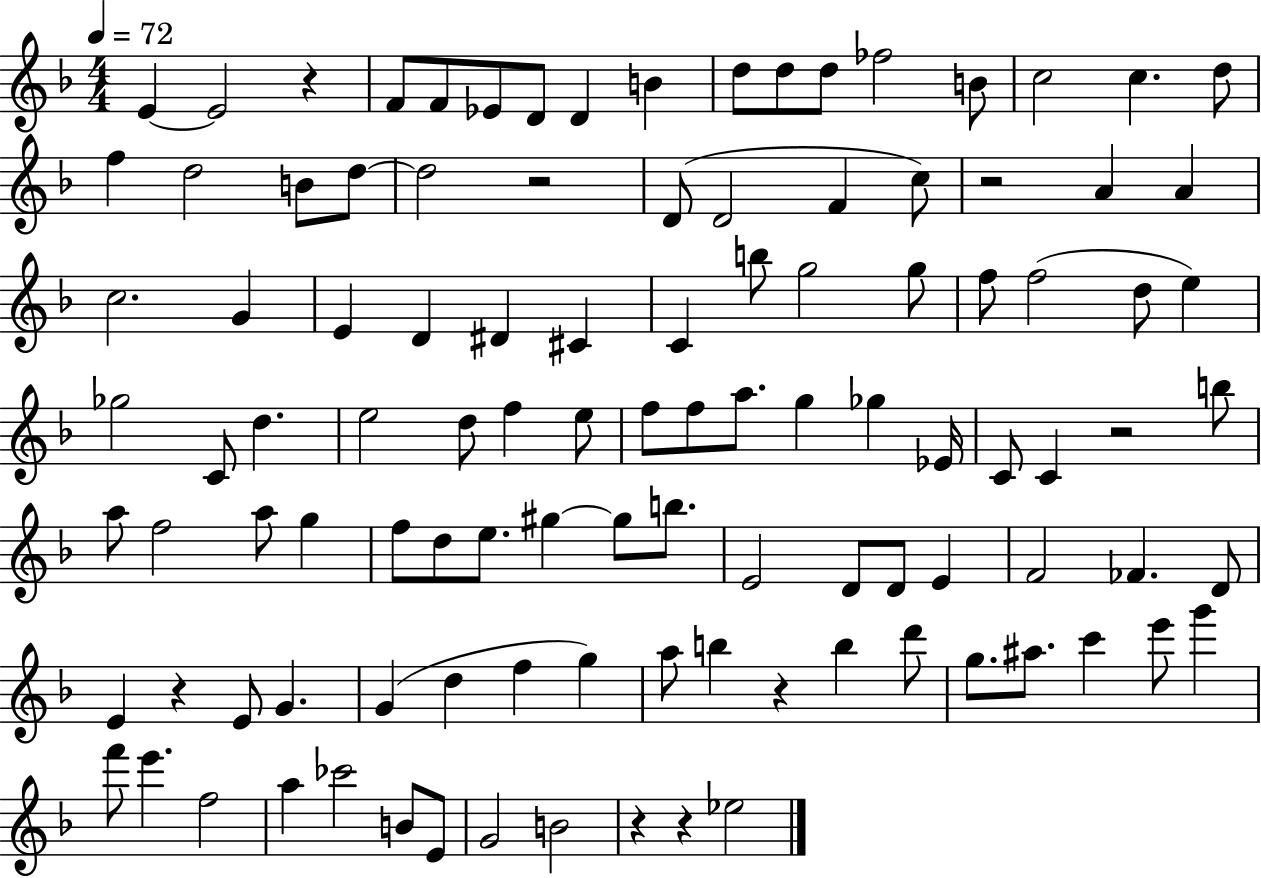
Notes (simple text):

E4/q E4/h R/q F4/e F4/e Eb4/e D4/e D4/q B4/q D5/e D5/e D5/e Fb5/h B4/e C5/h C5/q. D5/e F5/q D5/h B4/e D5/e D5/h R/h D4/e D4/h F4/q C5/e R/h A4/q A4/q C5/h. G4/q E4/q D4/q D#4/q C#4/q C4/q B5/e G5/h G5/e F5/e F5/h D5/e E5/q Gb5/h C4/e D5/q. E5/h D5/e F5/q E5/e F5/e F5/e A5/e. G5/q Gb5/q Eb4/s C4/e C4/q R/h B5/e A5/e F5/h A5/e G5/q F5/e D5/e E5/e. G#5/q G#5/e B5/e. E4/h D4/e D4/e E4/q F4/h Fb4/q. D4/e E4/q R/q E4/e G4/q. G4/q D5/q F5/q G5/q A5/e B5/q R/q B5/q D6/e G5/e. A#5/e. C6/q E6/e G6/q F6/e E6/q. F5/h A5/q Cb6/h B4/e E4/e G4/h B4/h R/q R/q Eb5/h